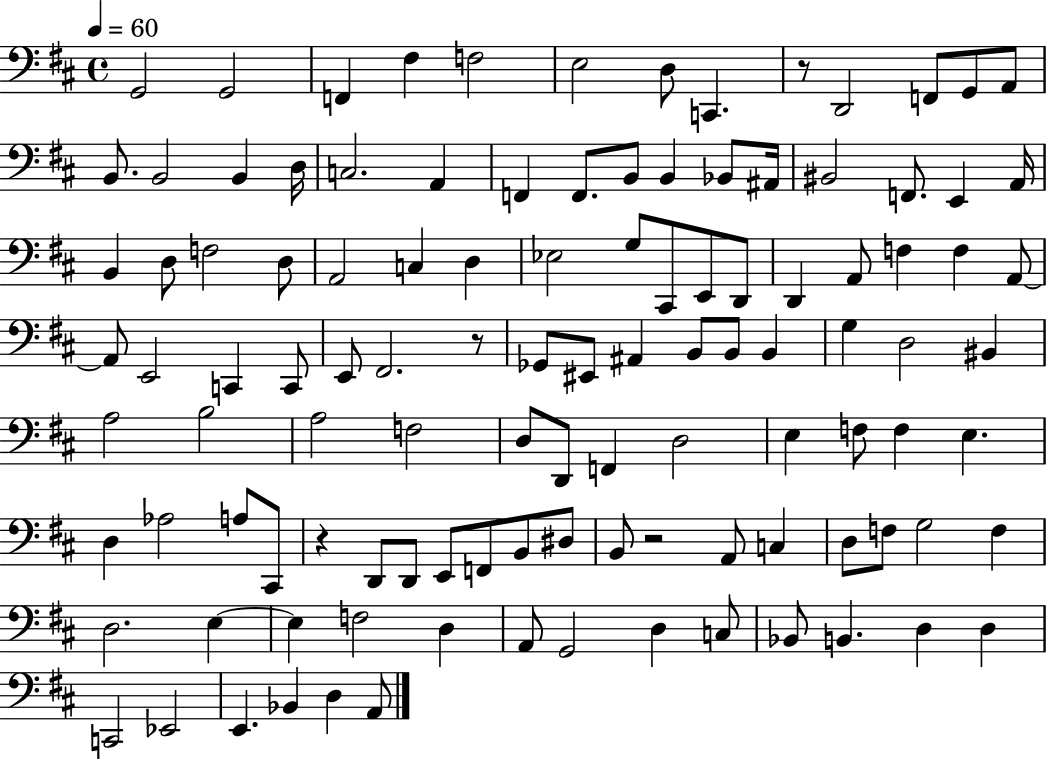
G2/h G2/h F2/q F#3/q F3/h E3/h D3/e C2/q. R/e D2/h F2/e G2/e A2/e B2/e. B2/h B2/q D3/s C3/h. A2/q F2/q F2/e. B2/e B2/q Bb2/e A#2/s B#2/h F2/e. E2/q A2/s B2/q D3/e F3/h D3/e A2/h C3/q D3/q Eb3/h G3/e C#2/e E2/e D2/e D2/q A2/e F3/q F3/q A2/e A2/e E2/h C2/q C2/e E2/e F#2/h. R/e Gb2/e E#2/e A#2/q B2/e B2/e B2/q G3/q D3/h B#2/q A3/h B3/h A3/h F3/h D3/e D2/e F2/q D3/h E3/q F3/e F3/q E3/q. D3/q Ab3/h A3/e C#2/e R/q D2/e D2/e E2/e F2/e B2/e D#3/e B2/e R/h A2/e C3/q D3/e F3/e G3/h F3/q D3/h. E3/q E3/q F3/h D3/q A2/e G2/h D3/q C3/e Bb2/e B2/q. D3/q D3/q C2/h Eb2/h E2/q. Bb2/q D3/q A2/e